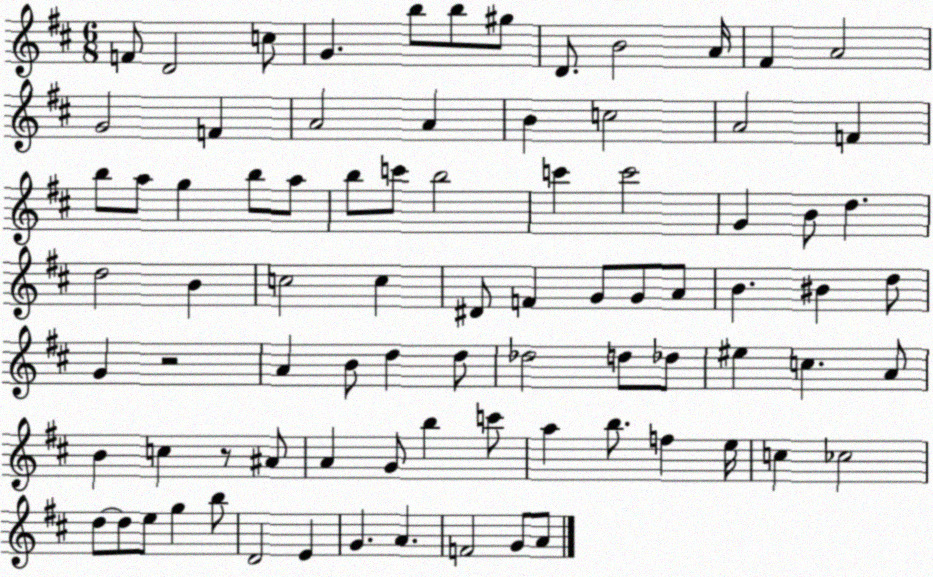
X:1
T:
M:6/8
L:1/8
K:D
=F D4 =c | G3 b b ^g | D3/2 B4 A/2 | F2 A4 |
G4 =F2 | A4 A2 | B2 =c4 | A4 =F2 |
b a g2 b a | b =c' b4 | =c'2 =c'4 | G2 B d3 |
d4 B2 | =c4 =c2 | ^D =F2 G G A | B3 ^B2 d |
G2 z4 | A2 B d2 d | _d4 =d _d | ^e2 =c3 A |
B2 =c2 z ^A | A2 G b2 =c' | a2 b3/2 =f2 e/2 | =c2 _c4 |
d- d e g2 b | D4 E2 | G3 A3 | =F4 G A |]